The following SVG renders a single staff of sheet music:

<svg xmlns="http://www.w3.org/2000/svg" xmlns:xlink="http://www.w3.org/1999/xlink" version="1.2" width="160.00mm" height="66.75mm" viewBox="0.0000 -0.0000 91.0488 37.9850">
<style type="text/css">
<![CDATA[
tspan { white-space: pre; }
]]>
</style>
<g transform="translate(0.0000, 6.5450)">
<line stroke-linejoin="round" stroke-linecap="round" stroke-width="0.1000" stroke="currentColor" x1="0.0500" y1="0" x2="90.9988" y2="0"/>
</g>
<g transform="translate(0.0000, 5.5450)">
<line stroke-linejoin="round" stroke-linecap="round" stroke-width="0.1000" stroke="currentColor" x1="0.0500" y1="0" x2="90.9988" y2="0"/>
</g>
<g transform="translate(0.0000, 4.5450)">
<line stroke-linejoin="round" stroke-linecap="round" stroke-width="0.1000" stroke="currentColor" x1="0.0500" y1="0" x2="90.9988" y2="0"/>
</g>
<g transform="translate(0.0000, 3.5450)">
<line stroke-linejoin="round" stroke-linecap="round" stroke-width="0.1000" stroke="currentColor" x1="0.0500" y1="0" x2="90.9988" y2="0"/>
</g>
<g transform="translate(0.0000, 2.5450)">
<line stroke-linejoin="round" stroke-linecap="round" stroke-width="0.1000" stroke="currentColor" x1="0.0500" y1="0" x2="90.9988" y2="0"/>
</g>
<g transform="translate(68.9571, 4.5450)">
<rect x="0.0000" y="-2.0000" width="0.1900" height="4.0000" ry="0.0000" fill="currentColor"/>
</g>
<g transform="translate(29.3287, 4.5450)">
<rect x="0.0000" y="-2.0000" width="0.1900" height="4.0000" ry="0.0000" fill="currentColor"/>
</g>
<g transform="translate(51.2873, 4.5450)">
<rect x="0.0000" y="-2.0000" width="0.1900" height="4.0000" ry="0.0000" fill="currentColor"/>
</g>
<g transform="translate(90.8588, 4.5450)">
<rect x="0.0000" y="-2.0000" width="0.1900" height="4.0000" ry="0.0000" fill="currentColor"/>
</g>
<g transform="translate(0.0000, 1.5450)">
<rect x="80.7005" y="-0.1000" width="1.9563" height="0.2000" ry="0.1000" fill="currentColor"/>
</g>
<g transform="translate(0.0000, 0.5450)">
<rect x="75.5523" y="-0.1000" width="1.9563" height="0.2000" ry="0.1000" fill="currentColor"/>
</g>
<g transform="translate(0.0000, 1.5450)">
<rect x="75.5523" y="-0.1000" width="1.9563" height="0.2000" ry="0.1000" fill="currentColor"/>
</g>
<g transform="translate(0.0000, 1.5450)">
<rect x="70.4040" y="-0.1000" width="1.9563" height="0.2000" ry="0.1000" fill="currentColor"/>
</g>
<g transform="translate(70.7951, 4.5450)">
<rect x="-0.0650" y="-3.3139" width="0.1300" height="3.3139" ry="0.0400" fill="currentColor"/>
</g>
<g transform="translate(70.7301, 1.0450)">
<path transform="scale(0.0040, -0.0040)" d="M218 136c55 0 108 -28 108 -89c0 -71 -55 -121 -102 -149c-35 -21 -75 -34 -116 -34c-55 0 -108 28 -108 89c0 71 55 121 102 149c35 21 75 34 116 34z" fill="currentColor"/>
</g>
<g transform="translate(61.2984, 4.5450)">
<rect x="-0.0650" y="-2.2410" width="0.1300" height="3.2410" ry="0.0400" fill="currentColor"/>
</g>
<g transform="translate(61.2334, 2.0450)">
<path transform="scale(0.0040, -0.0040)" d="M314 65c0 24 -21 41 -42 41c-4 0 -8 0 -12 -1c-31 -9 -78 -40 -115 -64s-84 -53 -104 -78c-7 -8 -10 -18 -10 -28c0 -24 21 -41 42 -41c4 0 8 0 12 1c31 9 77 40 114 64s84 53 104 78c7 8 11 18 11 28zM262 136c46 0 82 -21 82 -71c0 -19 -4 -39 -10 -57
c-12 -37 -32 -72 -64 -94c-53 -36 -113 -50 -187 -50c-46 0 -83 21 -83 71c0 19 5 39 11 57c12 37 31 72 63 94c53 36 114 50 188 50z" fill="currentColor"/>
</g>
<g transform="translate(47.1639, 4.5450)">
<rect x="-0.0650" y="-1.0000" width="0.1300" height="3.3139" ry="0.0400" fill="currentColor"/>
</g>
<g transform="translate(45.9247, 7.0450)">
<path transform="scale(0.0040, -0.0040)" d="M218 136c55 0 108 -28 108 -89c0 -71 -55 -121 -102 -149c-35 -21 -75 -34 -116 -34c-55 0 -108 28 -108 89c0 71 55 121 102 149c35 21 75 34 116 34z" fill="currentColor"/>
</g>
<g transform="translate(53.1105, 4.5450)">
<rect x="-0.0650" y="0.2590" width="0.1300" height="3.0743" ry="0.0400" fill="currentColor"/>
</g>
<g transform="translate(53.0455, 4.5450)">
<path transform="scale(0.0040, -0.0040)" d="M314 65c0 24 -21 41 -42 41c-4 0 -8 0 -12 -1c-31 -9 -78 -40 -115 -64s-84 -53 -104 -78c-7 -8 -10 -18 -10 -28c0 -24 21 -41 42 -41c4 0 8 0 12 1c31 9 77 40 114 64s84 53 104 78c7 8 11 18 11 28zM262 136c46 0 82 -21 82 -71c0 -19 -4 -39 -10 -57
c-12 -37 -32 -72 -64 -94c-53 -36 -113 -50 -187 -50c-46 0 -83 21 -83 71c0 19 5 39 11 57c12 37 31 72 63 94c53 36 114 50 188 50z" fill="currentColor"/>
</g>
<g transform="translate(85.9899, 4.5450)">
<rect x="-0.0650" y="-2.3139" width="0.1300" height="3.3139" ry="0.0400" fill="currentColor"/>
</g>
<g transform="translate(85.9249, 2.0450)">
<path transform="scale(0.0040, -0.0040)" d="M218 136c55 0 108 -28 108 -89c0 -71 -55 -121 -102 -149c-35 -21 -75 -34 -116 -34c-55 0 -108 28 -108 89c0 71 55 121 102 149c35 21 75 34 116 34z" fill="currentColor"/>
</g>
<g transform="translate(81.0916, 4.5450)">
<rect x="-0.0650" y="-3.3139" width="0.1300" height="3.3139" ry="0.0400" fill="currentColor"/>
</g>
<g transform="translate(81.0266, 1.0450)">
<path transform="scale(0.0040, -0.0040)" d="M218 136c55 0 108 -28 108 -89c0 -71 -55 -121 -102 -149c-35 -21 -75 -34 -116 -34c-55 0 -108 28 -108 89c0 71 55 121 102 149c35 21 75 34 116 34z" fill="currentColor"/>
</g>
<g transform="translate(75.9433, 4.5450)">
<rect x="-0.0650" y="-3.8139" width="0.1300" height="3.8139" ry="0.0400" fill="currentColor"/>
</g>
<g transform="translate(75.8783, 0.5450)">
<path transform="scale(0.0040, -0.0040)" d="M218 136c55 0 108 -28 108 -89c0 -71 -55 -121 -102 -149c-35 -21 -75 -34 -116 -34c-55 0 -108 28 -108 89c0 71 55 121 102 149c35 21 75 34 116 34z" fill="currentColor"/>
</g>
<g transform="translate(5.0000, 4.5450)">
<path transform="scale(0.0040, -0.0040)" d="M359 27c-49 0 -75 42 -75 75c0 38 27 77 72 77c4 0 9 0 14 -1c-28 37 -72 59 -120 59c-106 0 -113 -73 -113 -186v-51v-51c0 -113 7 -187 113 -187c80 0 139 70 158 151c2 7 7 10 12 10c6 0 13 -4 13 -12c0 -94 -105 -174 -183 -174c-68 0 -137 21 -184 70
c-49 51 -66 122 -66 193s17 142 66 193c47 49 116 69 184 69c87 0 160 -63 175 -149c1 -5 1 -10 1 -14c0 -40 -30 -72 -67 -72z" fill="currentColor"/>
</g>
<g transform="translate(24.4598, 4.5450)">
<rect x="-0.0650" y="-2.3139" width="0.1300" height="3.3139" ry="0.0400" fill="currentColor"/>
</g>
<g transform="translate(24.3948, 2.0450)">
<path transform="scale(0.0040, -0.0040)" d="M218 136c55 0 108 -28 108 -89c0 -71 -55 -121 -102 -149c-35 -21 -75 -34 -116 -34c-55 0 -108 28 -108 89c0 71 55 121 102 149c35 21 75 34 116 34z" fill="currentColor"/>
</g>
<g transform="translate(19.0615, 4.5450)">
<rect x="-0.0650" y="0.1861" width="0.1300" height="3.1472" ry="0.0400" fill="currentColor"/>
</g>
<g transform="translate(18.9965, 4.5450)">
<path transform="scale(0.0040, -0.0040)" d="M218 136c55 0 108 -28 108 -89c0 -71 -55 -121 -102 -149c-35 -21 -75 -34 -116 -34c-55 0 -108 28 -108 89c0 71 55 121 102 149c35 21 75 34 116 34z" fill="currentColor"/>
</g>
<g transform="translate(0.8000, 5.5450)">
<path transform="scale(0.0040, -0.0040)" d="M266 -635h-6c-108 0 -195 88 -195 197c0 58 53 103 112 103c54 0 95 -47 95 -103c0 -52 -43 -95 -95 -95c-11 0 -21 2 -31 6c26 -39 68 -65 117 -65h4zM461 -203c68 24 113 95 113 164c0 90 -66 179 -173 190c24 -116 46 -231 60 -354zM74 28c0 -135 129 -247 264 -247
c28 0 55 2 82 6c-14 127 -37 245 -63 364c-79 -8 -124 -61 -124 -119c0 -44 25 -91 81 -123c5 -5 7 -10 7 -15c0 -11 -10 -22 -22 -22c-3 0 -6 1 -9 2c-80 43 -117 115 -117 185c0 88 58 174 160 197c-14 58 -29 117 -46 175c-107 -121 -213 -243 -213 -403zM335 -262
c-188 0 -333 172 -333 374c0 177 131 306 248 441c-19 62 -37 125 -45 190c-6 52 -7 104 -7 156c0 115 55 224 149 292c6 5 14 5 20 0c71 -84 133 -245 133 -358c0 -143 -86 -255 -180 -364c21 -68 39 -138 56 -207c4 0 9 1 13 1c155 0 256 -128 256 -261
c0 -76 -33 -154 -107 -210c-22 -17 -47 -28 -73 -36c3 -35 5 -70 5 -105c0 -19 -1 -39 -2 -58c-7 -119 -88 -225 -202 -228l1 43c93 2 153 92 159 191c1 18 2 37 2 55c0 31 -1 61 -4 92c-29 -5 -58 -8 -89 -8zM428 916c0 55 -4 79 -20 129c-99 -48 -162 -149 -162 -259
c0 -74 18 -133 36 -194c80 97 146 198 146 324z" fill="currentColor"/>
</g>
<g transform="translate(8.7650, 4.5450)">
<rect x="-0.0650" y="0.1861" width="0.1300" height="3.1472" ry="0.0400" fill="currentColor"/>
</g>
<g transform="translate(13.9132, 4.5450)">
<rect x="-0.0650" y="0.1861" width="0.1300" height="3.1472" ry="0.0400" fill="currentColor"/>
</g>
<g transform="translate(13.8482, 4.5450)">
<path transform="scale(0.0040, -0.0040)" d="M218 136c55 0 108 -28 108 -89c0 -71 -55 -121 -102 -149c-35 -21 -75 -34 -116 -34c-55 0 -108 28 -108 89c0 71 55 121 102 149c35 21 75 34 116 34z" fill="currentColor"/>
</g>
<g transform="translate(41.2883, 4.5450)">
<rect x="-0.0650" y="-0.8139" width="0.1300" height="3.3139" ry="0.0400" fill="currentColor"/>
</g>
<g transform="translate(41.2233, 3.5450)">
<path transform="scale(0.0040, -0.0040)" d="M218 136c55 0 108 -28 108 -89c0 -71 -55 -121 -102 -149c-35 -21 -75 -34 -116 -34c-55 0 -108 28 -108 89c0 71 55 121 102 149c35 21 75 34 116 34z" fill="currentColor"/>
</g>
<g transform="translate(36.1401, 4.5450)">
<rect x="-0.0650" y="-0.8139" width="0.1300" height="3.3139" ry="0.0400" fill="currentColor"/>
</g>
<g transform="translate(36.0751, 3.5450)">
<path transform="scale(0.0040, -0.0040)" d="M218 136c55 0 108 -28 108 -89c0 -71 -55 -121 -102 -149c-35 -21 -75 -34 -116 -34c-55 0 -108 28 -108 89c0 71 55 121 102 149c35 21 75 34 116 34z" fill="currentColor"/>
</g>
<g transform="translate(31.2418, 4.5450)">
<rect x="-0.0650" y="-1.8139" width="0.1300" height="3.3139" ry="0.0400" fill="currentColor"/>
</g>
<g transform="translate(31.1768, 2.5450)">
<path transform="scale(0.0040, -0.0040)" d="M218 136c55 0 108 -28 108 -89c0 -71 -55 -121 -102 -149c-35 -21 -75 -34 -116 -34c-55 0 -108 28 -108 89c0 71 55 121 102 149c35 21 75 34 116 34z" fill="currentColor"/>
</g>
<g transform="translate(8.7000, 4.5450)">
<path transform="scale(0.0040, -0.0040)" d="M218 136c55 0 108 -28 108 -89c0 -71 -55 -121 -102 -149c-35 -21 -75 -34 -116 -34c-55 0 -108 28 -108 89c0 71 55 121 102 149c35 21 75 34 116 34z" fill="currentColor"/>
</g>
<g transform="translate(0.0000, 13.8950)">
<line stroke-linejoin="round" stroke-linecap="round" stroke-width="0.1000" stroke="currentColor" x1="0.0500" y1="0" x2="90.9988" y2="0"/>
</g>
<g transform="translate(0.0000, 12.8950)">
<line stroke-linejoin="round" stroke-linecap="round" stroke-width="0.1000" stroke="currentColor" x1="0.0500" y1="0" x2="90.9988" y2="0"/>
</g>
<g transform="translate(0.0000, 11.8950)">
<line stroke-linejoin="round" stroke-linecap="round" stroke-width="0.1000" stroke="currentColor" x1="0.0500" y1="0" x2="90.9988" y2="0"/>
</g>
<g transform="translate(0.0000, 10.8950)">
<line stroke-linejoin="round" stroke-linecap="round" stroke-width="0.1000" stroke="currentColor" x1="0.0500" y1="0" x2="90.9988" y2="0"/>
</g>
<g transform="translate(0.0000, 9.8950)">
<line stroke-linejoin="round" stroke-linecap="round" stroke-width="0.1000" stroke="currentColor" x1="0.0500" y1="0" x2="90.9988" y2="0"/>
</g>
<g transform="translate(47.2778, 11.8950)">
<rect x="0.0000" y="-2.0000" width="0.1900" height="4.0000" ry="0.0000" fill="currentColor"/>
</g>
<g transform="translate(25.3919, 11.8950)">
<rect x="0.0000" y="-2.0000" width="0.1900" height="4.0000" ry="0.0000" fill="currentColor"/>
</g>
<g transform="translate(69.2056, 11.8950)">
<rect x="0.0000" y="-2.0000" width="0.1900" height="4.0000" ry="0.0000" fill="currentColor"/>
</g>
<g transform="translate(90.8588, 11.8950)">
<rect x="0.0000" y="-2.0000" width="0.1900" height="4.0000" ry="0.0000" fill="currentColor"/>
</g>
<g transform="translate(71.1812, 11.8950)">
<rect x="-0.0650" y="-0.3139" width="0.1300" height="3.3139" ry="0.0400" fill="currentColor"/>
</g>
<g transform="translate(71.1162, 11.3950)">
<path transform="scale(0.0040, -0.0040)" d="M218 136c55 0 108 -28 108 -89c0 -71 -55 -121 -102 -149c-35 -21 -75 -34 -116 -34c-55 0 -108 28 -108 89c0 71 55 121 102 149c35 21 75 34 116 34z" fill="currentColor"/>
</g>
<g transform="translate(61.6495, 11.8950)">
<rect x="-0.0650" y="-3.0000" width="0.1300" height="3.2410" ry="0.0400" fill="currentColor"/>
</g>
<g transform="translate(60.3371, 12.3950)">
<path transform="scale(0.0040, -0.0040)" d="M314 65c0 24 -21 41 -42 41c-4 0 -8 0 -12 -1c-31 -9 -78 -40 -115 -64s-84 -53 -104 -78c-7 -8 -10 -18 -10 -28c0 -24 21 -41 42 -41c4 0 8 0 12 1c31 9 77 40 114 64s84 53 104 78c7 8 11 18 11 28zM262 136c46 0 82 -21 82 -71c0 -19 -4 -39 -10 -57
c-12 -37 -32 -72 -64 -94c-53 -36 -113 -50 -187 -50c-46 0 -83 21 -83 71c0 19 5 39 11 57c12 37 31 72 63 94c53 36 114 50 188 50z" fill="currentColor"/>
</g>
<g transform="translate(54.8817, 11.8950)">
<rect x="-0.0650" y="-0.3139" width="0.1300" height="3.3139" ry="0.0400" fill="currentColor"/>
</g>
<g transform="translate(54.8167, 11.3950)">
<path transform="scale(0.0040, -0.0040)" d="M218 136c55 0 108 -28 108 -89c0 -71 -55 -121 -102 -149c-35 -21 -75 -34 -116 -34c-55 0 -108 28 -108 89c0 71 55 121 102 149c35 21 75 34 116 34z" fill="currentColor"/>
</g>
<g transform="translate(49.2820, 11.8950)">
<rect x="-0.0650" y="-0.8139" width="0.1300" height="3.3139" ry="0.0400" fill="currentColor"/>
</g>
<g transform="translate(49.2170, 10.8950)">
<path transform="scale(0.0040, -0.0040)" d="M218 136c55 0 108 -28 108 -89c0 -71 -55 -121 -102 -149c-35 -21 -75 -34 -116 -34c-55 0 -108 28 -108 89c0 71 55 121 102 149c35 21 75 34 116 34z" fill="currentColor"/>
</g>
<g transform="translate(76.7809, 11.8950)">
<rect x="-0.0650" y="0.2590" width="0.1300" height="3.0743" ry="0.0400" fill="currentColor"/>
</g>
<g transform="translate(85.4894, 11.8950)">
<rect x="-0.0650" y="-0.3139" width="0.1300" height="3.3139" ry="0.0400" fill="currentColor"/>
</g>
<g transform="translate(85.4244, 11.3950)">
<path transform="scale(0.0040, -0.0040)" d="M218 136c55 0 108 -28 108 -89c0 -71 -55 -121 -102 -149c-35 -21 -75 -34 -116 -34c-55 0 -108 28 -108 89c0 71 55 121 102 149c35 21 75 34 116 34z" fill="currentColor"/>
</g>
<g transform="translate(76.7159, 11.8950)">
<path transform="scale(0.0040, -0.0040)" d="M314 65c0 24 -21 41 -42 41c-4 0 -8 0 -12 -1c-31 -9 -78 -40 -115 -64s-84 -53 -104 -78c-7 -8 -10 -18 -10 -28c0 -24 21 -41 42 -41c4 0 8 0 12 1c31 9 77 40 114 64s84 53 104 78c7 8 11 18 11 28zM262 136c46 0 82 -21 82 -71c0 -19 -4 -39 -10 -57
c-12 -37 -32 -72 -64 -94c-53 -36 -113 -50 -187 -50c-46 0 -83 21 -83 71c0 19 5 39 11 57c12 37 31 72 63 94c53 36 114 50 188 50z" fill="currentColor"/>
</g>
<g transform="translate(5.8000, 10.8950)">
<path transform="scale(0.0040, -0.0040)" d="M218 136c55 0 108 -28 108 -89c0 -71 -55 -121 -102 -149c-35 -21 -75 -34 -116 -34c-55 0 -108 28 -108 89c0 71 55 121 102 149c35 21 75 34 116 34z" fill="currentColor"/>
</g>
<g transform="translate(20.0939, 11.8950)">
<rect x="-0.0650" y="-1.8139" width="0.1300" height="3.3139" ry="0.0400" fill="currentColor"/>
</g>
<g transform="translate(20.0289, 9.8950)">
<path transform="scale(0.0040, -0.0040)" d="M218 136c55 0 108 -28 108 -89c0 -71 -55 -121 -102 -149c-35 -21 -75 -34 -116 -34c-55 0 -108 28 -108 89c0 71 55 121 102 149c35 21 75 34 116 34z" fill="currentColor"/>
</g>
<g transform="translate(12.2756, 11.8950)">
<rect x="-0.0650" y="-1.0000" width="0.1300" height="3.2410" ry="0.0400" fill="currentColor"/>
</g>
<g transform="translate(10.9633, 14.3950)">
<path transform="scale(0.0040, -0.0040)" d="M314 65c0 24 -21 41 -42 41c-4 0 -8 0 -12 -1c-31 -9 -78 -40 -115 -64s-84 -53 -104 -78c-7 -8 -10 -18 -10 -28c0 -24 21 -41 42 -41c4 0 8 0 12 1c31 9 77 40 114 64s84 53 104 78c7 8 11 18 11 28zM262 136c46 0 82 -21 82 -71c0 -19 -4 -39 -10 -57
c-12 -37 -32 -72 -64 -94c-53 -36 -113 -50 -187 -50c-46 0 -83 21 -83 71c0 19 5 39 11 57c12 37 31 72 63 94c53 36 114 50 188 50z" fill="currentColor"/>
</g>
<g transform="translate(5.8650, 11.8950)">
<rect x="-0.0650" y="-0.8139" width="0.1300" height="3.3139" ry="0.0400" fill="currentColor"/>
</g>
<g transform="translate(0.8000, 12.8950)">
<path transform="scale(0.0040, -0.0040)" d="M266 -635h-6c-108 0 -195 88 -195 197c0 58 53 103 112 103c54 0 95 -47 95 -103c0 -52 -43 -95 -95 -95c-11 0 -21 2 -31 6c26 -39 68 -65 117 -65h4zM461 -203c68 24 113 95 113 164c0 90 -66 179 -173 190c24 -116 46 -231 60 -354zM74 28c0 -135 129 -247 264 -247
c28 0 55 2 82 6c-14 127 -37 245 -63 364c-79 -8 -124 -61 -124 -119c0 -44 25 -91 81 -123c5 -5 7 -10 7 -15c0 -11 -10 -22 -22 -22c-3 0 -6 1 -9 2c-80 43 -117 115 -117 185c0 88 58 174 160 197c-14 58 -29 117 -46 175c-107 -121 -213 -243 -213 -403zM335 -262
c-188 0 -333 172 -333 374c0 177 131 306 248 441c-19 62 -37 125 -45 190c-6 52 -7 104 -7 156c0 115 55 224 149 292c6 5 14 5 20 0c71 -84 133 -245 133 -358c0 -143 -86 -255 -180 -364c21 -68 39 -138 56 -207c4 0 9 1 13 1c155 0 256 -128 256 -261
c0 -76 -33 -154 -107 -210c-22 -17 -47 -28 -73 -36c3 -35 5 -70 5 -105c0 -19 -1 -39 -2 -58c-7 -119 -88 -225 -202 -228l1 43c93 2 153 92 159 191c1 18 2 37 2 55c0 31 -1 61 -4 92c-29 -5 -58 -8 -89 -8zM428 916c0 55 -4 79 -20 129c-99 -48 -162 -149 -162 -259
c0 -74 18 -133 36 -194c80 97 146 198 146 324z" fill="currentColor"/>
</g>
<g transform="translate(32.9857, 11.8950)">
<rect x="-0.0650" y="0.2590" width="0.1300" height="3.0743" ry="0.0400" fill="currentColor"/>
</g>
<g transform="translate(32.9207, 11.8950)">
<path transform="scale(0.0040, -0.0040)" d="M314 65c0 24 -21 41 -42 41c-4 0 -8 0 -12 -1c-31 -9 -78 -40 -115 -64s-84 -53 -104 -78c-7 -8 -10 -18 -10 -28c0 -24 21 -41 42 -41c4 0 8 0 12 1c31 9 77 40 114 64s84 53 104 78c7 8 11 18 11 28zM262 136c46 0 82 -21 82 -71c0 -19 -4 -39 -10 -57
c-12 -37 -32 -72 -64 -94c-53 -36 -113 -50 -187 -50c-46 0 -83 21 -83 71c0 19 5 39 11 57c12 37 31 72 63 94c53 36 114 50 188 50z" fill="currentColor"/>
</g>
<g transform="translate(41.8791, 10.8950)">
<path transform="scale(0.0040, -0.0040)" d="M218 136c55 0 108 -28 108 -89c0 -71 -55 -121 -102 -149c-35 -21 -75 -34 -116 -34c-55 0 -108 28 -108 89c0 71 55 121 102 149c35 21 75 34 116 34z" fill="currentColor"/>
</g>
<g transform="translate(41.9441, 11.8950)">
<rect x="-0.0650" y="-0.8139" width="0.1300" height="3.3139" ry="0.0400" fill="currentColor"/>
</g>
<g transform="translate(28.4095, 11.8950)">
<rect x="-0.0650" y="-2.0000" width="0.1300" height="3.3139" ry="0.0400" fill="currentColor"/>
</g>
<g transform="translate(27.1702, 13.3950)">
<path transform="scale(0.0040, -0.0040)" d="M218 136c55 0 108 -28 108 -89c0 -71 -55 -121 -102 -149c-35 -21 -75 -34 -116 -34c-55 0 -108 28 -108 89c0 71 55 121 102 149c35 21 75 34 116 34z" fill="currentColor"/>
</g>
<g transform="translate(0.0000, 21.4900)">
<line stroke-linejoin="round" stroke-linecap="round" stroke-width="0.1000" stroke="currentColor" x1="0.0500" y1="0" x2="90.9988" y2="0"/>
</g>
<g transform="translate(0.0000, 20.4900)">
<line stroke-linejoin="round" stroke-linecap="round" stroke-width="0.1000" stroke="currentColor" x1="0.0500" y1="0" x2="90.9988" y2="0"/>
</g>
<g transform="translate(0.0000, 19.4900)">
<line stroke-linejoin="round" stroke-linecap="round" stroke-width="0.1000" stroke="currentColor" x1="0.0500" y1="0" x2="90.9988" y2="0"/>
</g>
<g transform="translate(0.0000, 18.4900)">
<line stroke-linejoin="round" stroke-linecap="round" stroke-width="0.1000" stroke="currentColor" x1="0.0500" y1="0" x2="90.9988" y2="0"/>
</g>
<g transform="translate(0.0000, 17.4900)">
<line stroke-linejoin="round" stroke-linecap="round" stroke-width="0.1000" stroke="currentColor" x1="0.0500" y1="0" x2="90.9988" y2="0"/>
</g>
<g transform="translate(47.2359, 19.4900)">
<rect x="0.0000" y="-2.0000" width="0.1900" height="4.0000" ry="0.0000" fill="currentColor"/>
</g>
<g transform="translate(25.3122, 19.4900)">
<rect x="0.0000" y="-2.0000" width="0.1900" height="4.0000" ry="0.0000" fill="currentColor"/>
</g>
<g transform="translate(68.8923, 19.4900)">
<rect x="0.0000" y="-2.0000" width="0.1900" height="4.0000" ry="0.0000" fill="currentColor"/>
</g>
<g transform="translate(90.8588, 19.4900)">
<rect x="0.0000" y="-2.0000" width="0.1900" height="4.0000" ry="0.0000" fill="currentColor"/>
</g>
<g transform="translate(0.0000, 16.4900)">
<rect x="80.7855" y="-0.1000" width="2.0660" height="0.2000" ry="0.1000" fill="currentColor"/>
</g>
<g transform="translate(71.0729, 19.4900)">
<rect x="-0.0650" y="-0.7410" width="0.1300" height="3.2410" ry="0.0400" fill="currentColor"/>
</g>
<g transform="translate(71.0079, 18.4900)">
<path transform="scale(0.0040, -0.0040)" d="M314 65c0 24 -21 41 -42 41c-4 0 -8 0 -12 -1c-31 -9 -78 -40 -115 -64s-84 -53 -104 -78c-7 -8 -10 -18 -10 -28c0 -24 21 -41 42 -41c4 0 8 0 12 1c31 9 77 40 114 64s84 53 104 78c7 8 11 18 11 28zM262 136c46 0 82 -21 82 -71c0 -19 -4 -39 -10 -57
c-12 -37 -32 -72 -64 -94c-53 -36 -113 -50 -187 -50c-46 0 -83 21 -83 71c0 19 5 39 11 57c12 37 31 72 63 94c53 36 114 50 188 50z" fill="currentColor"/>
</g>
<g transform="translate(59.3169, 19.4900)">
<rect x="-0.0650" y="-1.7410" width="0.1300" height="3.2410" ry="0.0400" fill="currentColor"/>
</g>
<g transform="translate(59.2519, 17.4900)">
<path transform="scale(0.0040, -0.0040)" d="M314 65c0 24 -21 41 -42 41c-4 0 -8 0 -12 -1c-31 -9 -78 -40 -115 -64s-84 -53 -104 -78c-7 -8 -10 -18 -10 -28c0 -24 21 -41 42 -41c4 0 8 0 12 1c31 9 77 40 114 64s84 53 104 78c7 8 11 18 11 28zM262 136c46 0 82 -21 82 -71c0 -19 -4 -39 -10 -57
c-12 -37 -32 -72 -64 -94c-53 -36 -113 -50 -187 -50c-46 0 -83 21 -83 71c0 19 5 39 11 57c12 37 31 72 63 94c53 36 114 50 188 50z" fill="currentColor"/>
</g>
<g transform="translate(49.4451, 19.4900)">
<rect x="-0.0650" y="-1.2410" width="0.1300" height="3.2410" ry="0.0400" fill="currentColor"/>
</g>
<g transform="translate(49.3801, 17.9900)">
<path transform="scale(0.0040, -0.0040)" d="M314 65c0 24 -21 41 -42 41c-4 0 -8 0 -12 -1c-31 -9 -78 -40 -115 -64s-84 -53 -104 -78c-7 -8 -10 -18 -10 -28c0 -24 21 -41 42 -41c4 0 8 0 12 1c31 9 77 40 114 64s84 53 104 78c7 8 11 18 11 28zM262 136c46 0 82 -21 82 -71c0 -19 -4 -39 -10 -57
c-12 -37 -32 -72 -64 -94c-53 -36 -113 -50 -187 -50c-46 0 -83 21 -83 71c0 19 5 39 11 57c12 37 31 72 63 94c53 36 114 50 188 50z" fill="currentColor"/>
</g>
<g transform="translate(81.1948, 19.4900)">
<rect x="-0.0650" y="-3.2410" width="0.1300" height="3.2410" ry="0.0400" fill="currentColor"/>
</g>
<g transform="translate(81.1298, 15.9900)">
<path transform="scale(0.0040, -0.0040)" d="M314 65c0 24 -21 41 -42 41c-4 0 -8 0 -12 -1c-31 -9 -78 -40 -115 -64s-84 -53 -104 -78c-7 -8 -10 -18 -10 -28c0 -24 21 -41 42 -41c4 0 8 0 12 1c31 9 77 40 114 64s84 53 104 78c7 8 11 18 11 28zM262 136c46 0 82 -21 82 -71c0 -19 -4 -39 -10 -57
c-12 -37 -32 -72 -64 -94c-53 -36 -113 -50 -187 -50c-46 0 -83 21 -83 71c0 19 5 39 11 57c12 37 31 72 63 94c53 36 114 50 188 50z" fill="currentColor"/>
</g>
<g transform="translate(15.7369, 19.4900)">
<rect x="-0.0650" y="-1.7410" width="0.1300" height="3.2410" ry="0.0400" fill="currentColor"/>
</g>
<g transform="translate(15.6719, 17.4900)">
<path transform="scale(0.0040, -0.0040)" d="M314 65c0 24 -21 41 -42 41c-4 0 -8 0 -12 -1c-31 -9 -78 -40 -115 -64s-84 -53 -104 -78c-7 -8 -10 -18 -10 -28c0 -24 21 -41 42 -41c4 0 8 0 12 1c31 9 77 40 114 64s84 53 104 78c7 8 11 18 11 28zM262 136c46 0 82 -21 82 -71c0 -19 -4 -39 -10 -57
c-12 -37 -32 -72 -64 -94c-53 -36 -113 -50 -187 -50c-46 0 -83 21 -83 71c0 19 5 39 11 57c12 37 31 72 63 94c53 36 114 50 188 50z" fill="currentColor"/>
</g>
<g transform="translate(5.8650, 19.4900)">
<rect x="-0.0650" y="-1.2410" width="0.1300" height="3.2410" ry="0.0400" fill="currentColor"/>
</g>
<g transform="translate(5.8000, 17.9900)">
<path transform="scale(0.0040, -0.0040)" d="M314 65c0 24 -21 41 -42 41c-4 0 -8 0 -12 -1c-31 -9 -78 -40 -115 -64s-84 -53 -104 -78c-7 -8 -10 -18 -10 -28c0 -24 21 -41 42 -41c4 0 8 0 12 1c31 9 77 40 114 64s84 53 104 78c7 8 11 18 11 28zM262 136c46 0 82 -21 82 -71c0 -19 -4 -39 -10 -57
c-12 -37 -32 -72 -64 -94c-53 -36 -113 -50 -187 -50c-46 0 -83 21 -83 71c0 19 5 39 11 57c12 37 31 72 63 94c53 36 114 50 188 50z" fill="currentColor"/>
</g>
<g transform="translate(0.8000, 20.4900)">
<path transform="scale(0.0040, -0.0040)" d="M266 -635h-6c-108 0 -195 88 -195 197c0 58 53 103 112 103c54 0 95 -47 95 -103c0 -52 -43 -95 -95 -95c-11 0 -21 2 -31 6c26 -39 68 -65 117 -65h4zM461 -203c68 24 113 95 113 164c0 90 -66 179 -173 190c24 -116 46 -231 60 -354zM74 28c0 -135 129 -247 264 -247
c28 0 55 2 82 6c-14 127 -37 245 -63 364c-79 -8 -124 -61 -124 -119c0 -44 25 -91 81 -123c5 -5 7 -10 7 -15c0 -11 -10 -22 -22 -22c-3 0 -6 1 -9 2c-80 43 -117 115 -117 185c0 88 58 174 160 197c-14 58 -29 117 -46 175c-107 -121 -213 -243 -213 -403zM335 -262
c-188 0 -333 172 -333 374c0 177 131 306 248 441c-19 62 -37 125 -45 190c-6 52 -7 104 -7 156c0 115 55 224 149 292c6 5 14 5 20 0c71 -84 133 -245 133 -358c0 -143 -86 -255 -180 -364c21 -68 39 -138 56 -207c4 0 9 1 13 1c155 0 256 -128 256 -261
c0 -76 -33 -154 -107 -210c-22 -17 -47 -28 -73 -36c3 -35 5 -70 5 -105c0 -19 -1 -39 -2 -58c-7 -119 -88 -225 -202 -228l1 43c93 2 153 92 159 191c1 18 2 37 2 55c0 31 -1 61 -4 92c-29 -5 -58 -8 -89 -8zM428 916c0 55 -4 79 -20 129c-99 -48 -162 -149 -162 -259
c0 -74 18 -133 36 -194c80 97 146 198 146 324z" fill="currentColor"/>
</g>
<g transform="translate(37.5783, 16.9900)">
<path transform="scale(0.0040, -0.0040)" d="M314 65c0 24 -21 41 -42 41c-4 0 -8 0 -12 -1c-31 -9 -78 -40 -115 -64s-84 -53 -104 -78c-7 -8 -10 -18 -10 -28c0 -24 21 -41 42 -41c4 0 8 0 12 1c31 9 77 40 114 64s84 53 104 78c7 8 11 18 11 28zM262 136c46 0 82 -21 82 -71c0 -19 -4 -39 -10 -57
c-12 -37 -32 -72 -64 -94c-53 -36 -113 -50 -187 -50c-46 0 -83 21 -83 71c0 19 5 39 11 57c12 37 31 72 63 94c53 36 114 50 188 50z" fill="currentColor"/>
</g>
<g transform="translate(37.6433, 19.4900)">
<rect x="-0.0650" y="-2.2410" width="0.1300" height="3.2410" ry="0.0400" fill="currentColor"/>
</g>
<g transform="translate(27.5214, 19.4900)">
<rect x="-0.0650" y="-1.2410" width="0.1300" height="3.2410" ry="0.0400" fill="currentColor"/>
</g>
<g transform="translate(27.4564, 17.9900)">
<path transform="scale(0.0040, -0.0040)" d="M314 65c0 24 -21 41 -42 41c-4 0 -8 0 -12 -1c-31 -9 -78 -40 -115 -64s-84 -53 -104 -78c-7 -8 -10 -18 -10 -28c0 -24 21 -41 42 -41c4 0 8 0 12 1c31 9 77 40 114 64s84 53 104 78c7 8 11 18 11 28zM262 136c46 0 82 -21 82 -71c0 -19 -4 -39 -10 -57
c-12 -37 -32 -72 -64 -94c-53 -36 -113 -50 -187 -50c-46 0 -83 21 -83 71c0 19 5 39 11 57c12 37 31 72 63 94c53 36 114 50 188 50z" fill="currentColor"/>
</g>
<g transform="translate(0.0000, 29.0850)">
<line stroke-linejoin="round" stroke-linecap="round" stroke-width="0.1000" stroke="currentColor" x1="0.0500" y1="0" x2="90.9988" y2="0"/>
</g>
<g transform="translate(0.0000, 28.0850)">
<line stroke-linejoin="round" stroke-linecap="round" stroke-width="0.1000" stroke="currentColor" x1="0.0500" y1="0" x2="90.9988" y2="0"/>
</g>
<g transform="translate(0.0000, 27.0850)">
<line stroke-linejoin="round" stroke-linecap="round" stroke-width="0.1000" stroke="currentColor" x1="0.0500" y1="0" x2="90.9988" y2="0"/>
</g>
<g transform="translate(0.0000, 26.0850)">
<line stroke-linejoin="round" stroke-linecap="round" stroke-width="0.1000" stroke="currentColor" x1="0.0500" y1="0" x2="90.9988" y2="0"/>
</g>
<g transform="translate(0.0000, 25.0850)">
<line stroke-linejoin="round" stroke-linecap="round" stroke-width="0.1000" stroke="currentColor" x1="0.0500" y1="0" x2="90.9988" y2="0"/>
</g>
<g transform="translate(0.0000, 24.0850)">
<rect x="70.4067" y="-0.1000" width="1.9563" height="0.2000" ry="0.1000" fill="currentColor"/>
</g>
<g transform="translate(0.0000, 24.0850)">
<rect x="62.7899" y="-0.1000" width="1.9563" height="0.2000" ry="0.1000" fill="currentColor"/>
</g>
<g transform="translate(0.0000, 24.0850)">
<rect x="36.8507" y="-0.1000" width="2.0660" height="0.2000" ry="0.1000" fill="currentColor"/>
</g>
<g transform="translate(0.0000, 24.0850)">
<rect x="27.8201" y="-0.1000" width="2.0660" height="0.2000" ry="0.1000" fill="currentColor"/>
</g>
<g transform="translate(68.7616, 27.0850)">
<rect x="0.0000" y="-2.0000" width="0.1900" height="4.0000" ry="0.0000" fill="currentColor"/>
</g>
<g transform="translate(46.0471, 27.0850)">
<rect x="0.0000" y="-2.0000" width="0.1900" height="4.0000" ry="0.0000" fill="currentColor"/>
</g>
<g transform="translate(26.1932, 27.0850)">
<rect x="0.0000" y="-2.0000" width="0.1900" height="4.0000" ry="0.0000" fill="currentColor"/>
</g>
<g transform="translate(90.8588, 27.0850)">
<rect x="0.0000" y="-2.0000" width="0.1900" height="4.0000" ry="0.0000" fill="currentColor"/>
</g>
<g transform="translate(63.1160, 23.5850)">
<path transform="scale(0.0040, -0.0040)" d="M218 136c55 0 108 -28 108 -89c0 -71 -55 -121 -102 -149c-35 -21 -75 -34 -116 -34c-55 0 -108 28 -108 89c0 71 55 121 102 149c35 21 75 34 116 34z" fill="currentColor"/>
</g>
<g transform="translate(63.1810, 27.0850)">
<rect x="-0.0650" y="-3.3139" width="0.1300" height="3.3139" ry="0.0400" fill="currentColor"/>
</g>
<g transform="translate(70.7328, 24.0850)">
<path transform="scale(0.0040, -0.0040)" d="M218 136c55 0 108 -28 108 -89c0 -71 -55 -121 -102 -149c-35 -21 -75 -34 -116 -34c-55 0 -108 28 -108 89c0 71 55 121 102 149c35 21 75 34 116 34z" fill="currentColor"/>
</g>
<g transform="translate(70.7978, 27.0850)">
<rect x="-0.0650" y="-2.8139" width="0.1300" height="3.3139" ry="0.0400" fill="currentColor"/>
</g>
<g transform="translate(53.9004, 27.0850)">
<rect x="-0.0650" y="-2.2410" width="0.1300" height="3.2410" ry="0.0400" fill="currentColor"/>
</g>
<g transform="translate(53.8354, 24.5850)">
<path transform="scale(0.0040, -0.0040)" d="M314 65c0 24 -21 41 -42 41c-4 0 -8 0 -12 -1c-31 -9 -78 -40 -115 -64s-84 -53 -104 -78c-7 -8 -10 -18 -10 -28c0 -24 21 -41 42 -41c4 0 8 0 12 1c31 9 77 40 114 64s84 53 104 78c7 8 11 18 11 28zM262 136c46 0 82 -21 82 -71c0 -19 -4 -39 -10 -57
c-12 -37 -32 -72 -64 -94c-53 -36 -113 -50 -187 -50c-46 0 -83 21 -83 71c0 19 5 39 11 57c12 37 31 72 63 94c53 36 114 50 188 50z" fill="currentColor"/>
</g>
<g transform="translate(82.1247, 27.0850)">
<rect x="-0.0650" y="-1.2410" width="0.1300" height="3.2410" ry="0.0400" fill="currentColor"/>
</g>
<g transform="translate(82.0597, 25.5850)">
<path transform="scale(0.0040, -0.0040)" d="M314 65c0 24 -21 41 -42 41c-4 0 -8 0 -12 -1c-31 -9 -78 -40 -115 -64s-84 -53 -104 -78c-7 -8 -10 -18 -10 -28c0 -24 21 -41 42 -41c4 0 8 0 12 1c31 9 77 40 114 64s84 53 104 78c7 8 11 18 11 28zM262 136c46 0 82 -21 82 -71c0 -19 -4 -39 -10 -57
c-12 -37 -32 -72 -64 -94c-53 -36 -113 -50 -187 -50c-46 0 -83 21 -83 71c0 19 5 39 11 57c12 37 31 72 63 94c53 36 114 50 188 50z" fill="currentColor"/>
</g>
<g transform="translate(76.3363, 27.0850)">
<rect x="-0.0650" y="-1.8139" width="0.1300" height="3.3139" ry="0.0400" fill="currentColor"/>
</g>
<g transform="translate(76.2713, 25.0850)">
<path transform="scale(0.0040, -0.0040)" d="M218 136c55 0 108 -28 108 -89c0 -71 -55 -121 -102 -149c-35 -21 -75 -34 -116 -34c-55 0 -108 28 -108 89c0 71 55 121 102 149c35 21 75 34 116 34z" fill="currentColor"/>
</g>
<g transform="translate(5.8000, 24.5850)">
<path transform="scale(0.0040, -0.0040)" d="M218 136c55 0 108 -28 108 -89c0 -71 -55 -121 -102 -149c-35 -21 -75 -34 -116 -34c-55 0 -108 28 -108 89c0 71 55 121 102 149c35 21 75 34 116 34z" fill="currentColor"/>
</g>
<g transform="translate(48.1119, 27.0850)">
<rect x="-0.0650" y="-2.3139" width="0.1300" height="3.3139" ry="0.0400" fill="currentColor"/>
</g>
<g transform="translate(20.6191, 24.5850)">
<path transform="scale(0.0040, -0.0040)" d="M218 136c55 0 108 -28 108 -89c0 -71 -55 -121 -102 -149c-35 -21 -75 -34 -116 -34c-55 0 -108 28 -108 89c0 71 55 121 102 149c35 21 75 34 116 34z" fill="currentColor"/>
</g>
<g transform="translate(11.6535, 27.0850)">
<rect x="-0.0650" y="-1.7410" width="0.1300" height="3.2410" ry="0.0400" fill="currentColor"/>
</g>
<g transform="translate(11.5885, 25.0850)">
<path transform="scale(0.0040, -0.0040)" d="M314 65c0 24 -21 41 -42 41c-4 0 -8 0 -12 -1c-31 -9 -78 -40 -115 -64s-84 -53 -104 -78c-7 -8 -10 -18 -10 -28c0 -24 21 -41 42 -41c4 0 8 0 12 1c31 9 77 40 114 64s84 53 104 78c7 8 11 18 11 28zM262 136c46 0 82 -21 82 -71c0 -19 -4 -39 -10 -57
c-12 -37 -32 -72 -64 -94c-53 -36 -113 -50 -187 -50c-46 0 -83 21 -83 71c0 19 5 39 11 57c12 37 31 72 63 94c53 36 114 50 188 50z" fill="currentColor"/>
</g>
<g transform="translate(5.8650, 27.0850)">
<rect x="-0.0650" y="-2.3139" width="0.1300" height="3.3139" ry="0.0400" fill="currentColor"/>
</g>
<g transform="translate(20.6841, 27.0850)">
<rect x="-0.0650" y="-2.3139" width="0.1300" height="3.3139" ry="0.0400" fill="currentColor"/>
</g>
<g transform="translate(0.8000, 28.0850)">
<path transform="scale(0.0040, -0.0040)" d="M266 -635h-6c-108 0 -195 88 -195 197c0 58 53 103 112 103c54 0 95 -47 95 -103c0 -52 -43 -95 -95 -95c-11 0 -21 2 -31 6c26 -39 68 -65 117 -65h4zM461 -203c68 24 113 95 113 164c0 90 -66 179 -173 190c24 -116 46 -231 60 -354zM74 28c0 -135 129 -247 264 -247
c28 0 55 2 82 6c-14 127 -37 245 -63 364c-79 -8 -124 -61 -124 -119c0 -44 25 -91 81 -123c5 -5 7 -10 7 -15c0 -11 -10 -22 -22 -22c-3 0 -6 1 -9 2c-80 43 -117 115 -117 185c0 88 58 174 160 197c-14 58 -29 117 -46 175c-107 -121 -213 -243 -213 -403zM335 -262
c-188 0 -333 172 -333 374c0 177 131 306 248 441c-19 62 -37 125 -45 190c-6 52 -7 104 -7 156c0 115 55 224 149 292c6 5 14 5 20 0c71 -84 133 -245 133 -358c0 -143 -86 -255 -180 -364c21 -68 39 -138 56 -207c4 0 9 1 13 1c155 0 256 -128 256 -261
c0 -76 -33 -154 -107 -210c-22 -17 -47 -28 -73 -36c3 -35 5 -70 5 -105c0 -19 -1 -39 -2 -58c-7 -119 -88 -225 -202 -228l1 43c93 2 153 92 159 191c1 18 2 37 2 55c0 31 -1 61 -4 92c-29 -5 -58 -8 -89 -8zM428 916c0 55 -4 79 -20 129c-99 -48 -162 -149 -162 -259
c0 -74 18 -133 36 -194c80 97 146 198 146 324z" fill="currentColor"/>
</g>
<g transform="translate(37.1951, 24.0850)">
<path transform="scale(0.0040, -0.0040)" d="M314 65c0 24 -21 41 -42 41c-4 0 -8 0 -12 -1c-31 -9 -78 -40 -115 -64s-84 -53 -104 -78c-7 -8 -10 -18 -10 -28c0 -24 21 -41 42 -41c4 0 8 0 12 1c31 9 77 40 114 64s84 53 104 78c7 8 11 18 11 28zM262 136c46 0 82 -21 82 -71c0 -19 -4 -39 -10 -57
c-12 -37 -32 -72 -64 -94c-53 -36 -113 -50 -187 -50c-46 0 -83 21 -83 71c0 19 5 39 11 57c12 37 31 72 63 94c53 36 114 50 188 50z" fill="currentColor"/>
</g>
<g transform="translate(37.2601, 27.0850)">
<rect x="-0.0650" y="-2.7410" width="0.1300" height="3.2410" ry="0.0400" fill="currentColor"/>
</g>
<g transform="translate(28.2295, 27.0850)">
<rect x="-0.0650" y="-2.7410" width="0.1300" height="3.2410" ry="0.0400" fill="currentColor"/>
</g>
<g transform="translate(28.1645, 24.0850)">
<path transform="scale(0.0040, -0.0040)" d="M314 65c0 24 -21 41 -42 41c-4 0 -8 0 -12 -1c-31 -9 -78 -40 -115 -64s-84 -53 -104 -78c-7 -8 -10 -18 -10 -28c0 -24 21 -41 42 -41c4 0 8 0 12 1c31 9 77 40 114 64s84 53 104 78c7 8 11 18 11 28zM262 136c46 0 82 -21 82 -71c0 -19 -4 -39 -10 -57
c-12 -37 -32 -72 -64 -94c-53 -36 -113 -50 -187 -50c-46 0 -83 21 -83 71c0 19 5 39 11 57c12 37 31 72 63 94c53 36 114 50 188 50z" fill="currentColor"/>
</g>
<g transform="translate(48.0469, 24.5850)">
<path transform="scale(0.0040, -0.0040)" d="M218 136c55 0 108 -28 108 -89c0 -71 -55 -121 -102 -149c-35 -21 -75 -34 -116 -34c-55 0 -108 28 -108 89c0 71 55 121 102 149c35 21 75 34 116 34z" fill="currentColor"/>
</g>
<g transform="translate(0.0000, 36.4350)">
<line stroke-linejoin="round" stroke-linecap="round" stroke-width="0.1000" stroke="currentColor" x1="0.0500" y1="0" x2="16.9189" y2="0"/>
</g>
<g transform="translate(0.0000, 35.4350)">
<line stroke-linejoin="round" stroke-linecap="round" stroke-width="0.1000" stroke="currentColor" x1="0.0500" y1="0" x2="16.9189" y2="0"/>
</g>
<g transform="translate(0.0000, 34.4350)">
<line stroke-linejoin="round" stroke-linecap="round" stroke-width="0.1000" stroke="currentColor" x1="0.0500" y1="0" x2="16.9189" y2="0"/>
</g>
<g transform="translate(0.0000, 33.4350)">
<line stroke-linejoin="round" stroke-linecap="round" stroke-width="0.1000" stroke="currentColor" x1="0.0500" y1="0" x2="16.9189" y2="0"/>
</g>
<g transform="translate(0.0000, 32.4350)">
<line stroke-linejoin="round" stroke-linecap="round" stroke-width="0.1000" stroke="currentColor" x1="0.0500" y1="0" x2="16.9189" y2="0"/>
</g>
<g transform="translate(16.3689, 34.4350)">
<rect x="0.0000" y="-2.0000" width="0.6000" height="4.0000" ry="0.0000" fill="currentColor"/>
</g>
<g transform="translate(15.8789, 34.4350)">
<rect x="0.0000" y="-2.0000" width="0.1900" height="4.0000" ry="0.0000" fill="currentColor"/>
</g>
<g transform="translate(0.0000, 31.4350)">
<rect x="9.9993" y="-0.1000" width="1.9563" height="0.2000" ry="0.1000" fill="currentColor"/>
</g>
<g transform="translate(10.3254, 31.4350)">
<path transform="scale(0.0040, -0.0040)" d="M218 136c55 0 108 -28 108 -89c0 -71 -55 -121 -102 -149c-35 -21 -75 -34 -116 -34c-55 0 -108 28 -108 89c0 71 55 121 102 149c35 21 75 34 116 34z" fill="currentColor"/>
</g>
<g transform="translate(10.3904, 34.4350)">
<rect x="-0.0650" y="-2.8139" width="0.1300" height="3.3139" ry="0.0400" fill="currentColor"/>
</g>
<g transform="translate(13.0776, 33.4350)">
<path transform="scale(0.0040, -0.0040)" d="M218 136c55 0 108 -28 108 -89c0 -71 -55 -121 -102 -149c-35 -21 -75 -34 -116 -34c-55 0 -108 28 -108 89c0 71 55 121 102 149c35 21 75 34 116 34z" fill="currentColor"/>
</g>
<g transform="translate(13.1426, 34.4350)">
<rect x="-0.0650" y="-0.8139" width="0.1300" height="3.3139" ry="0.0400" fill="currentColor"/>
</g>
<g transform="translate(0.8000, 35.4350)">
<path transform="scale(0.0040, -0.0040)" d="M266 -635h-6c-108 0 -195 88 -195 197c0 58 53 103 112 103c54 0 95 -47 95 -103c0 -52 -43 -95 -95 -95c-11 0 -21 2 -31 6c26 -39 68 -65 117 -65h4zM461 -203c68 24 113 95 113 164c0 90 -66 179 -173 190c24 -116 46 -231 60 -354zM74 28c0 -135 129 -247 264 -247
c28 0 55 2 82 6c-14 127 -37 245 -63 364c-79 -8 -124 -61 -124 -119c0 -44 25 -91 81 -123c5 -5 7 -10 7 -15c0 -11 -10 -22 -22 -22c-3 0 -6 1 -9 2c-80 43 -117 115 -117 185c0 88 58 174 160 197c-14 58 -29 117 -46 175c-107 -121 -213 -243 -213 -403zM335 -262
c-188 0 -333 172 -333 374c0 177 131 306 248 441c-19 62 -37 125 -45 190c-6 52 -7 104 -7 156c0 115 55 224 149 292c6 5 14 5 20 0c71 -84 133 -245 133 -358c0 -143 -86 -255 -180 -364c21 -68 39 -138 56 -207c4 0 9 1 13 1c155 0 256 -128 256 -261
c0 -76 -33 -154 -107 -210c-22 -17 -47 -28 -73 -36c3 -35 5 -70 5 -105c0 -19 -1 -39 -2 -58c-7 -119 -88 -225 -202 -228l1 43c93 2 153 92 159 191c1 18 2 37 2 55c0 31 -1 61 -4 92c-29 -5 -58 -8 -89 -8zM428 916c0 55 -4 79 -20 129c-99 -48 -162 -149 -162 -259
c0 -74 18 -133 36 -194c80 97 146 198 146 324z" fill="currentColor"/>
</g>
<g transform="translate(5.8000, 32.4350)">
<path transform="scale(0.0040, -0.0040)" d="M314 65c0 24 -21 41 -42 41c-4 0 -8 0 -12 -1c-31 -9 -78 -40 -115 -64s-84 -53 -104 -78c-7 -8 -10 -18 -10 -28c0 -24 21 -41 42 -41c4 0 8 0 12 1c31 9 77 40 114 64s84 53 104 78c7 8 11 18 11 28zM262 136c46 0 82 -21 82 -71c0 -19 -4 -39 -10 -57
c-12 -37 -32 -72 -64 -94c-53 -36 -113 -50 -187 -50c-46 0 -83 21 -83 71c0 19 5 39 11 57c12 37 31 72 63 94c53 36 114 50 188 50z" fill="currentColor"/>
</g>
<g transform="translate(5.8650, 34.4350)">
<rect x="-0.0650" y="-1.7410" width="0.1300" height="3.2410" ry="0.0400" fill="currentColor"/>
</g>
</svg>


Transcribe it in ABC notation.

X:1
T:
M:C
L:1/8
K:C
B2 B2 B2 g2 | f2 d2 d2 D2 | B4 g4 | b2 c'2 b2 g2 |
d2 D4 f2 | F2 B4 d2 | d2 c2 A4 | c2 B4 c2 |
e4 f4 | e4 g4 | e4 f4 | d4 b4 |
g2 f4 g2 | a4 a4 | g2 g4 b2 | a2 f2 e4 |
f4 a2 d2 |]